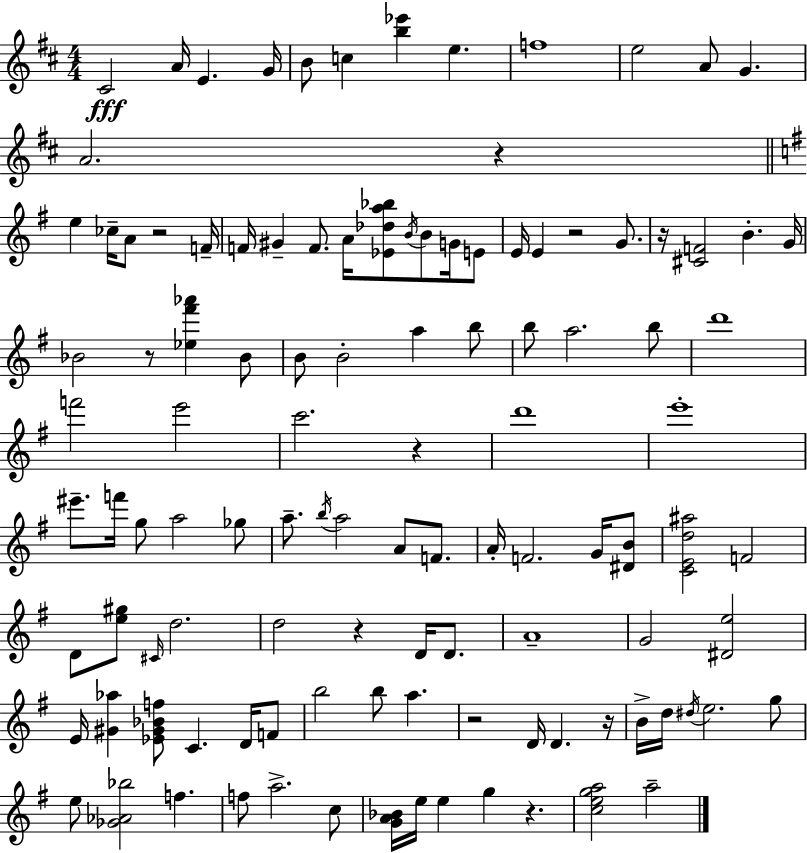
C#4/h A4/s E4/q. G4/s B4/e C5/q [B5,Eb6]/q E5/q. F5/w E5/h A4/e G4/q. A4/h. R/q E5/q Cb5/s A4/e R/h F4/s F4/s G#4/q F4/e. A4/s [Eb4,Db5,A5,Bb5]/e {B4/s} B4/e G4/s E4/e E4/s E4/q R/h G4/e. R/s [C#4,F4]/h B4/q. G4/s Bb4/h R/e [Eb5,F#6,Ab6]/q Bb4/e B4/e B4/h A5/q B5/e B5/e A5/h. B5/e D6/w F6/h E6/h C6/h. R/q D6/w E6/w E#6/e. F6/s G5/e A5/h Gb5/e A5/e. {B5/s} A5/h A4/e F4/e. A4/s F4/h. G4/s [D#4,B4]/e [C4,E4,D5,A#5]/h F4/h D4/e [E5,G#5]/e {C#4/s} D5/h. D5/h R/q D4/s D4/e. A4/w G4/h [D#4,E5]/h E4/s [G#4,Ab5]/q [Eb4,G#4,Bb4,F5]/e C4/q. D4/s F4/e B5/h B5/e A5/q. R/h D4/s D4/q. R/s B4/s D5/s {D#5/s} E5/h. G5/e E5/e [Gb4,Ab4,Bb5]/h F5/q. F5/e A5/h. C5/e [G4,A4,Bb4]/s E5/s E5/q G5/q R/q. [C5,E5,G5,A5]/h A5/h